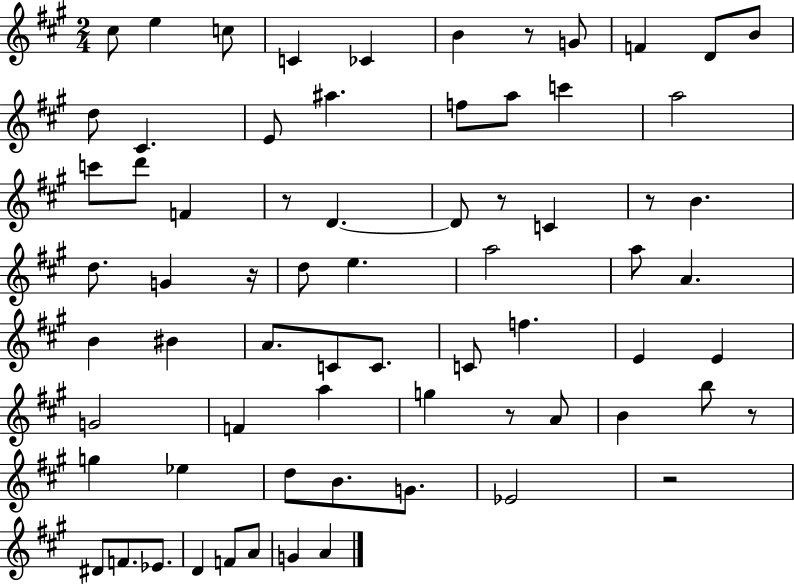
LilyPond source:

{
  \clef treble
  \numericTimeSignature
  \time 2/4
  \key a \major
  cis''8 e''4 c''8 | c'4 ces'4 | b'4 r8 g'8 | f'4 d'8 b'8 | \break d''8 cis'4. | e'8 ais''4. | f''8 a''8 c'''4 | a''2 | \break c'''8 d'''8 f'4 | r8 d'4.~ | d'8 r8 c'4 | r8 b'4. | \break d''8. g'4 r16 | d''8 e''4. | a''2 | a''8 a'4. | \break b'4 bis'4 | a'8. c'8 c'8. | c'8 f''4. | e'4 e'4 | \break g'2 | f'4 a''4 | g''4 r8 a'8 | b'4 b''8 r8 | \break g''4 ees''4 | d''8 b'8. g'8. | ees'2 | r2 | \break dis'8 f'8. ees'8. | d'4 f'8 a'8 | g'4 a'4 | \bar "|."
}